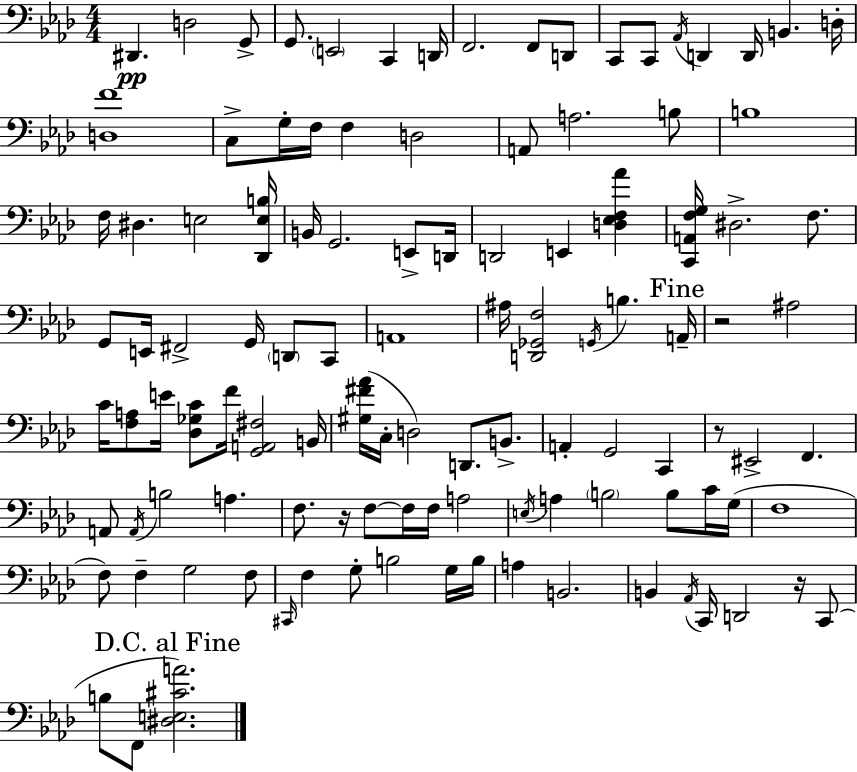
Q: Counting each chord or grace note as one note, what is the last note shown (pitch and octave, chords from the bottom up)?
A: [D#3,E3,C#4,A4]